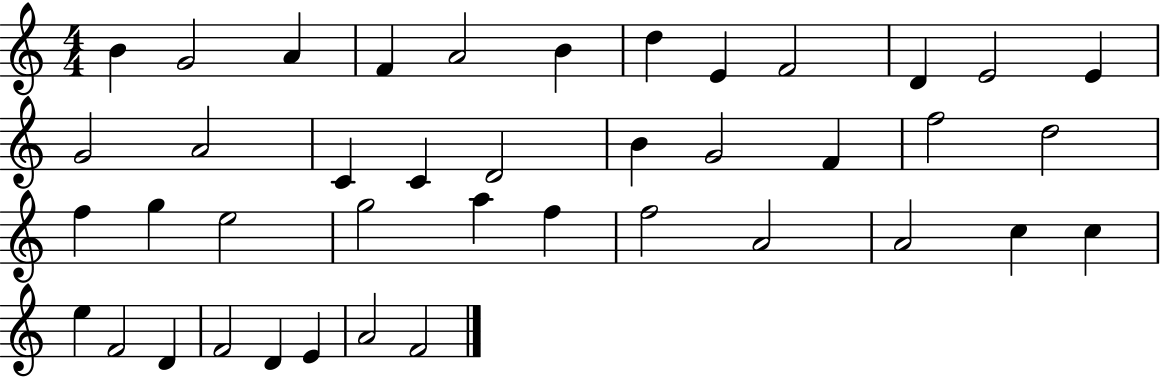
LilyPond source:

{
  \clef treble
  \numericTimeSignature
  \time 4/4
  \key c \major
  b'4 g'2 a'4 | f'4 a'2 b'4 | d''4 e'4 f'2 | d'4 e'2 e'4 | \break g'2 a'2 | c'4 c'4 d'2 | b'4 g'2 f'4 | f''2 d''2 | \break f''4 g''4 e''2 | g''2 a''4 f''4 | f''2 a'2 | a'2 c''4 c''4 | \break e''4 f'2 d'4 | f'2 d'4 e'4 | a'2 f'2 | \bar "|."
}